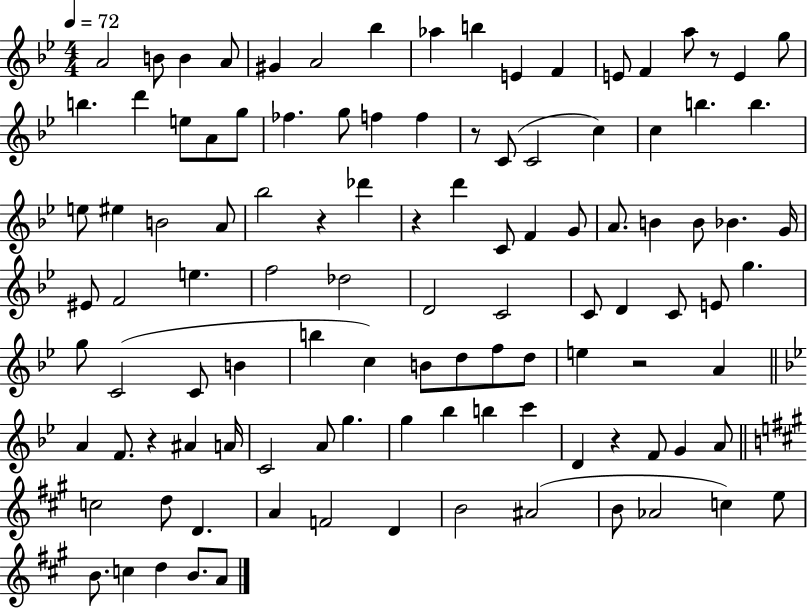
A4/h B4/e B4/q A4/e G#4/q A4/h Bb5/q Ab5/q B5/q E4/q F4/q E4/e F4/q A5/e R/e E4/q G5/e B5/q. D6/q E5/e A4/e G5/e Fb5/q. G5/e F5/q F5/q R/e C4/e C4/h C5/q C5/q B5/q. B5/q. E5/e E#5/q B4/h A4/e Bb5/h R/q Db6/q R/q D6/q C4/e F4/q G4/e A4/e. B4/q B4/e Bb4/q. G4/s E#4/e F4/h E5/q. F5/h Db5/h D4/h C4/h C4/e D4/q C4/e E4/e G5/q. G5/e C4/h C4/e B4/q B5/q C5/q B4/e D5/e F5/e D5/e E5/q R/h A4/q A4/q F4/e. R/q A#4/q A4/s C4/h A4/e G5/q. G5/q Bb5/q B5/q C6/q D4/q R/q F4/e G4/q A4/e C5/h D5/e D4/q. A4/q F4/h D4/q B4/h A#4/h B4/e Ab4/h C5/q E5/e B4/e. C5/q D5/q B4/e. A4/e